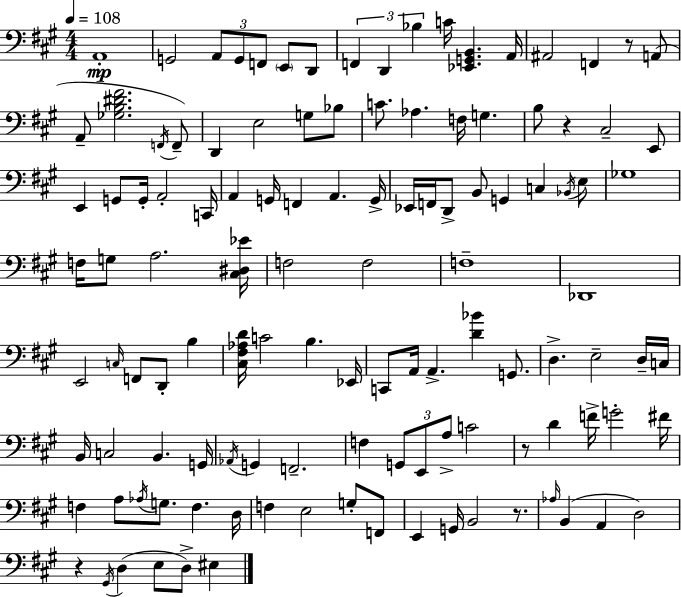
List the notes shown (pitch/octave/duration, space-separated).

A2/w G2/h 3(A2/e G2/e F2/e) E2/e D2/e 3(F2/q D2/q Bb3/q) C4/s [Eb2,G2,B2]/q. A2/s A#2/h F2/q R/e A2/e A2/e [Gb3,B3,D#4,F#4]/h. {F2/s} F2/e D2/q E3/h G3/e Bb3/e C4/e. Ab3/q. F3/s G3/q. B3/e R/q C#3/h E2/e E2/q G2/e G2/s A2/h C2/s A2/q G2/s F2/q A2/q. G2/s Eb2/s F2/s D2/e B2/e G2/q C3/q {Bb2/s} E3/e Gb3/w F3/s G3/e A3/h. [C#3,D#3,Eb4]/s F3/h F3/h F3/w Db2/w E2/h {C3/s} F2/e D2/e B3/q [C#3,F#3,Ab3,D4]/s C4/h B3/q. Eb2/s C2/e A2/s A2/q. [D4,Bb4]/q G2/e. D3/q. E3/h D3/s C3/s B2/s C3/h B2/q. G2/s {Ab2/s} G2/q F2/h. F3/q 3(G2/e E2/e A3/e) C4/h R/e D4/q F4/s G4/h F#4/s F3/q A3/e {Ab3/s} G3/e. F3/q. D3/s F3/q E3/h G3/e F2/e E2/q G2/s B2/h R/e. {Ab3/s} B2/q A2/q D3/h R/q {G#2/s} D3/q E3/e D3/e E#3/q